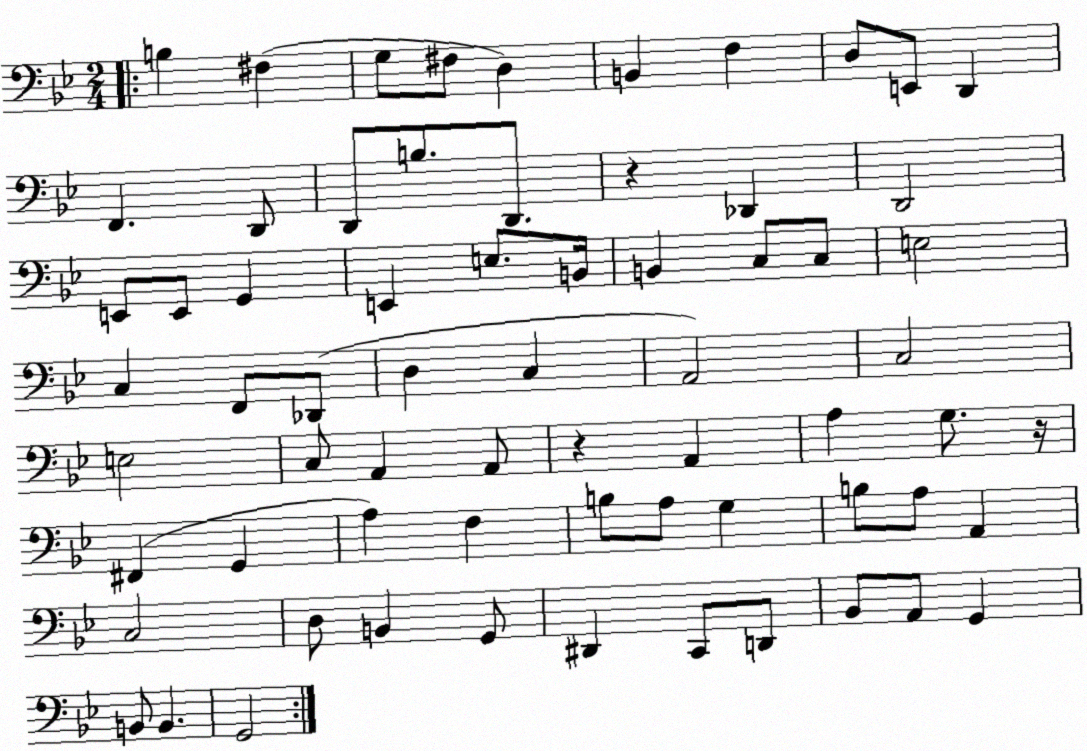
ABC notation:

X:1
T:
M:2/4
L:1/8
K:Bb clef=bass
|: =B,2 (^F,2 | G, ^F, D,2) | =B,,2 F,2 | D, =E,, D,,2 |
F,,3 D,, | D,, =B,3/2 D,,3/2 | z2 _D,,2 | D,,4 |
=E,, =E,, G,,2 | =E,,2 =E,3/2 =B,,/2 | =B,,2 C, C, | =E,4 |
C,2 F,, (_D,, | D,2 C,2 | A,,4) | C,4 |
=E,4 | C, A,,2 A,, | z2 A,,2 | A,2 G,3/2 z/2 |
(^F,,2 G,,2 | A,2) F,2 | =B, A, G,2 | =B, A, A,,2 |
C,4 | D, =B,,2 G,, | ^D,,2 C,, =D,, | B,, A,, G,,2 |
=B,, =B,,3 | G,,4 :|